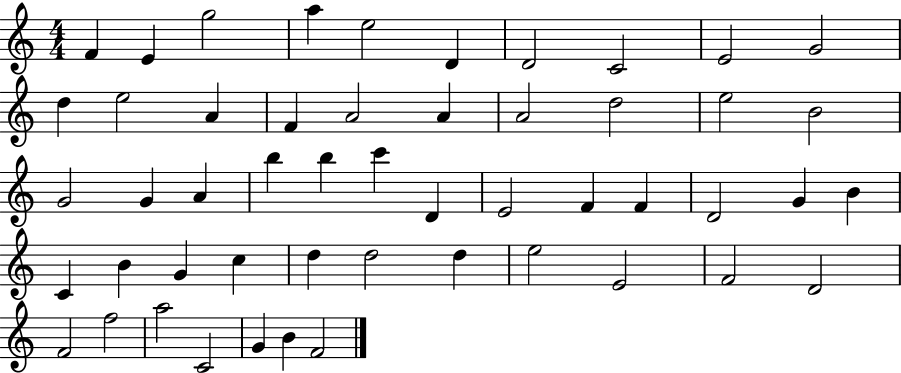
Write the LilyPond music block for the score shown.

{
  \clef treble
  \numericTimeSignature
  \time 4/4
  \key c \major
  f'4 e'4 g''2 | a''4 e''2 d'4 | d'2 c'2 | e'2 g'2 | \break d''4 e''2 a'4 | f'4 a'2 a'4 | a'2 d''2 | e''2 b'2 | \break g'2 g'4 a'4 | b''4 b''4 c'''4 d'4 | e'2 f'4 f'4 | d'2 g'4 b'4 | \break c'4 b'4 g'4 c''4 | d''4 d''2 d''4 | e''2 e'2 | f'2 d'2 | \break f'2 f''2 | a''2 c'2 | g'4 b'4 f'2 | \bar "|."
}